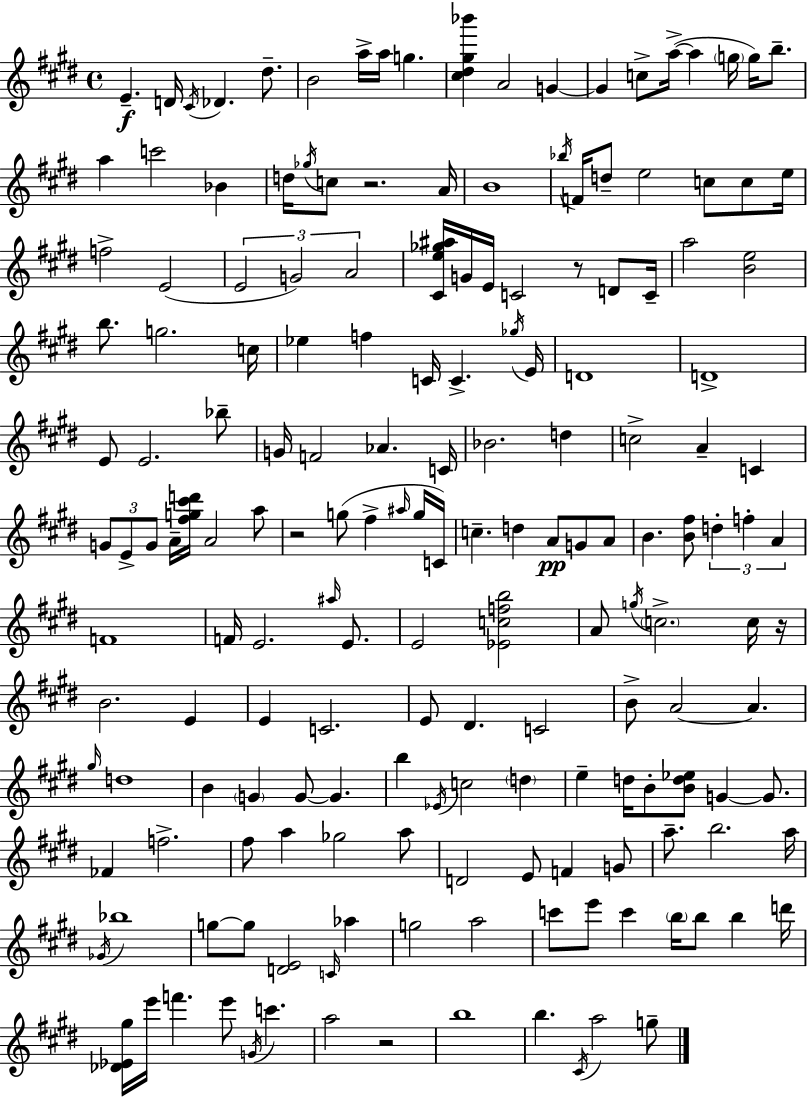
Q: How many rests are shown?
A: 5